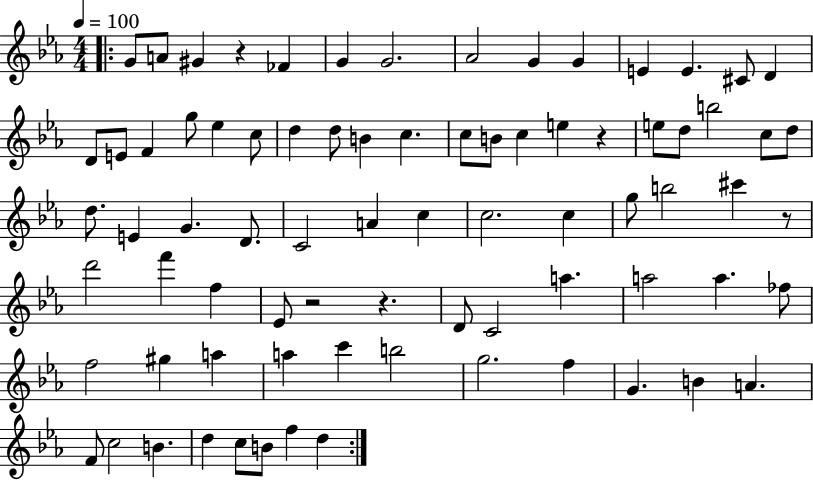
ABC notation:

X:1
T:
M:4/4
L:1/8
Q:1/4=100
K:Eb
|: G =A ^G2 z2 _F2 | G2 G6 | A4 G2 G2 | =E2 =E3 ^C D2 |
D =E F2 g _e2 c | d2 d =B2 c3 | c =B c2 =e2 z2 | =e d =b4 c d |
d3/2 =E2 G3 D3/2 | C4 =A2 c2 | c6 c2 | g =b4 ^c'2 z |
d'4 f'2 f2 | E z4 z3 | D C4 =a3 | =a4 =a3 _f |
f4 ^g2 =a2 | =a2 c'2 =b4 | g6 f2 | G3 =B2 =A3 |
F c4 =B3 | d2 c =B f2 d2 :|